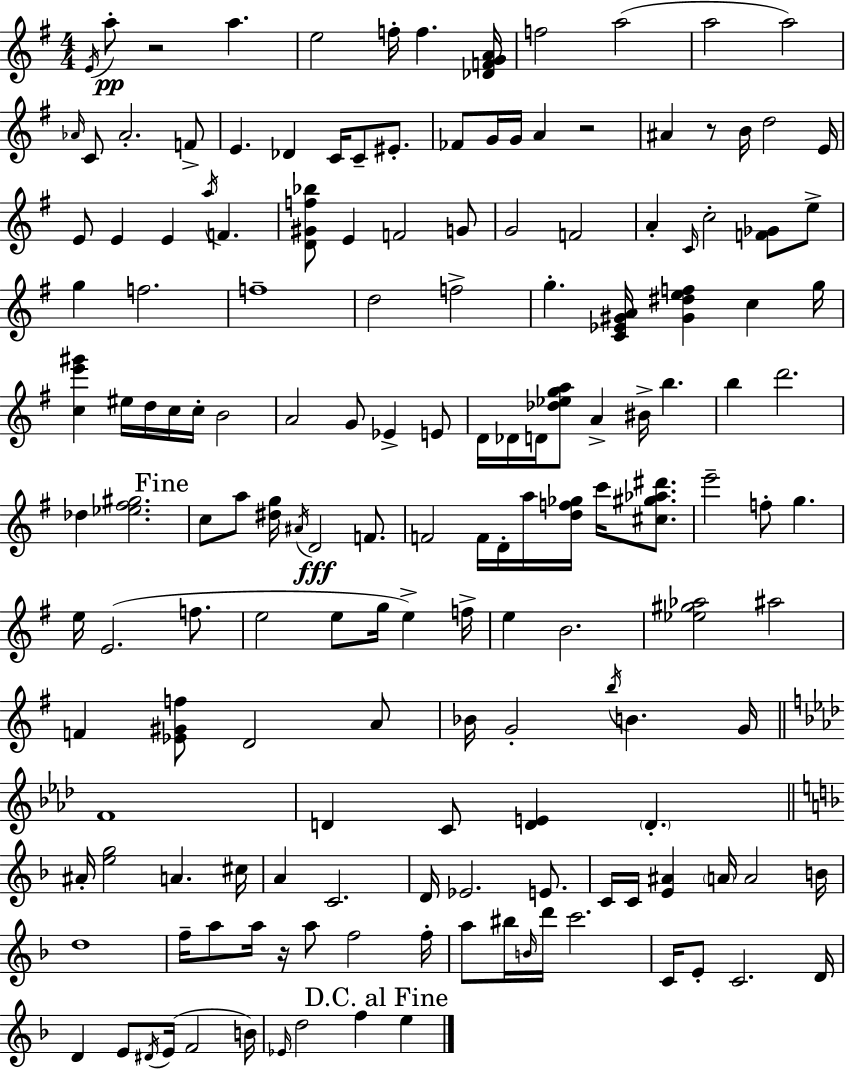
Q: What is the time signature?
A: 4/4